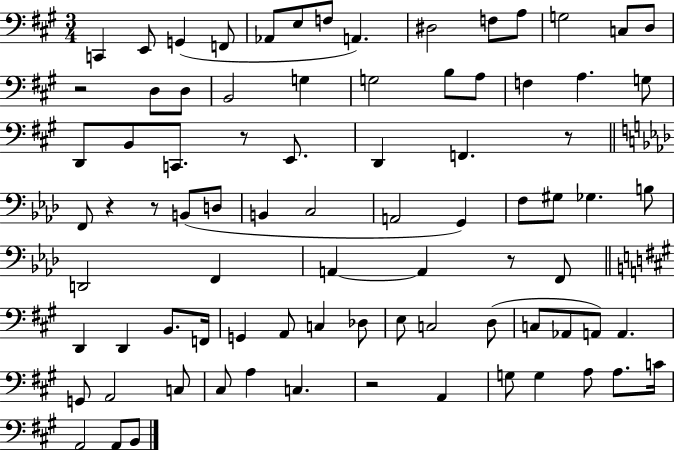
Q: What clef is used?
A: bass